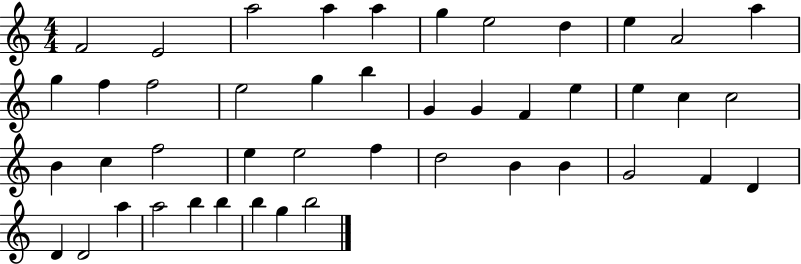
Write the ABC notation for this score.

X:1
T:
M:4/4
L:1/8
K:C
F4 E4 | a4 a2 a2 | g2 e4 d2 | e2 A4 a2 |
g2 f2 f4 | e4 g2 b2 | G2 G2 F2 e2 | e2 c2 c4 |
B2 c2 f4 | e2 e4 f2 | d4 B2 B2 | G4 F2 D2 |
D2 D4 a2 | a4 b2 b2 | b2 g2 b4 |]